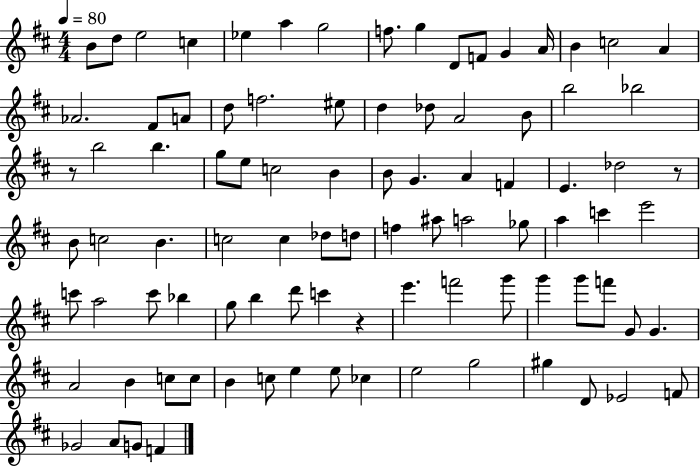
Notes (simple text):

B4/e D5/e E5/h C5/q Eb5/q A5/q G5/h F5/e. G5/q D4/e F4/e G4/q A4/s B4/q C5/h A4/q Ab4/h. F#4/e A4/e D5/e F5/h. E#5/e D5/q Db5/e A4/h B4/e B5/h Bb5/h R/e B5/h B5/q. G5/e E5/e C5/h B4/q B4/e G4/q. A4/q F4/q E4/q. Db5/h R/e B4/e C5/h B4/q. C5/h C5/q Db5/e D5/e F5/q A#5/e A5/h Gb5/e A5/q C6/q E6/h C6/e A5/h C6/e Bb5/q G5/e B5/q D6/e C6/q R/q E6/q. F6/h G6/e G6/q G6/e F6/e G4/e G4/q. A4/h B4/q C5/e C5/e B4/q C5/e E5/q E5/e Cb5/q E5/h G5/h G#5/q D4/e Eb4/h F4/e Gb4/h A4/e G4/e F4/q